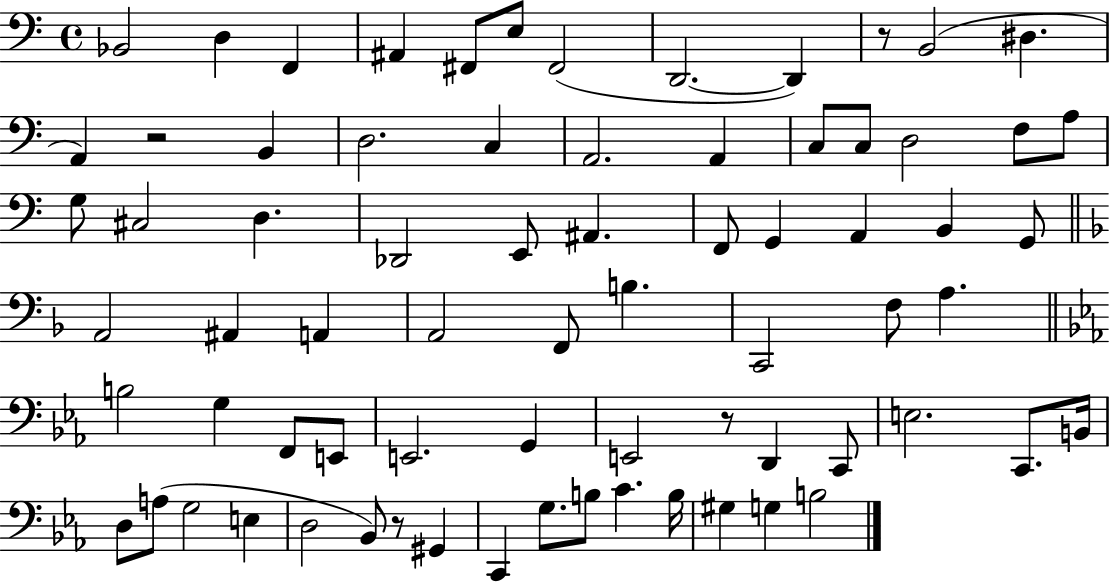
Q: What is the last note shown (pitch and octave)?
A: B3